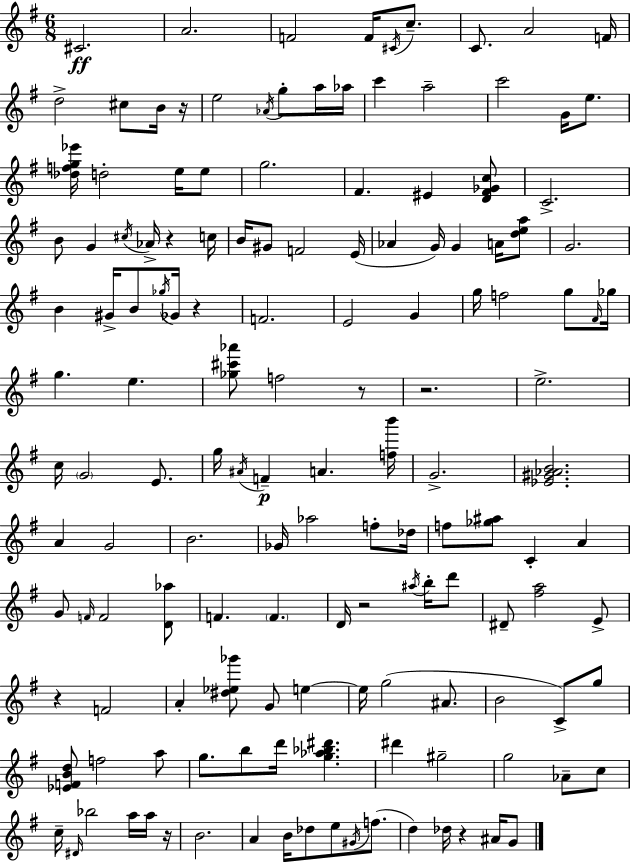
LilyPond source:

{
  \clef treble
  \numericTimeSignature
  \time 6/8
  \key g \major
  cis'2.\ff | a'2. | f'2 f'16 \acciaccatura { cis'16 } c''8.-- | c'8. a'2 f'16 | \break d''2-> cis''8 b'16 r16 | e''2 \acciaccatura { aes'16 } g''8-. a''16 aes''16 | c'''4 a''2-- | c'''2 g'16 e''8. | \break <des'' f'' g'' ees'''>16 d''2-. e''16 e''8 | g''2. | fis'4. eis'4 <d' fis' ges' c''>8 | c'2.-> | \break b'8 g'4 \acciaccatura { cis''16 } aes'16-> r4 c''16 | b'16 gis'8 f'2 e'16( | aes'4 g'16) g'4 a'16 <d'' e'' a''>8 | g'2. | \break b'4 gis'16-> b'8 \acciaccatura { ges''16 } ges'16 r4 | f'2. | e'2 g'4 | g''16 f''2 g''8 \grace { fis'16 } ges''16 | \break g''4. e''4. | <ges'' cis''' aes'''>8 f''2 r8 | r2. | e''2.-> | \break c''16 \parenthesize g'2 e'8. | g''16 \acciaccatura { ais'16 }\p f'4-- a'4. <f'' b'''>16 | g'2.-> | <ees' gis' aes' b'>2. | \break a'4 g'2 | b'2. | ges'16 aes''2 f''8-. des''16 | f''8 <ges'' ais''>8 c'4-. a'4 | \break g'8 \grace { f'16 } f'2 <d' aes''>8 | f'4. \parenthesize f'4. | d'16 r2 \acciaccatura { ais''16 } b''16-. d'''8 | dis'8-- <fis'' a''>2 e'8-> | \break r4 f'2 | a'4-. <dis'' ees'' ges'''>8 g'8 e''4~ | e''16 g''2( ais'8. | b'2 c'8->) g''8 | \break <ees' f' b' d''>8 f''2 a''8 | g''8. b''8 d'''16 <g'' aes'' bes'' dis'''>4. | dis'''4 gis''2-- | g''2 aes'8-- c''8 | \break c''16-- \grace { dis'16 } bes''2 a''16 a''16 r16 | b'2. | a'4 b'16 des''8 e''8 \acciaccatura { gis'16 }( f''8. | d''4) des''16 r4 ais'16 g'8 | \break \bar "|."
}